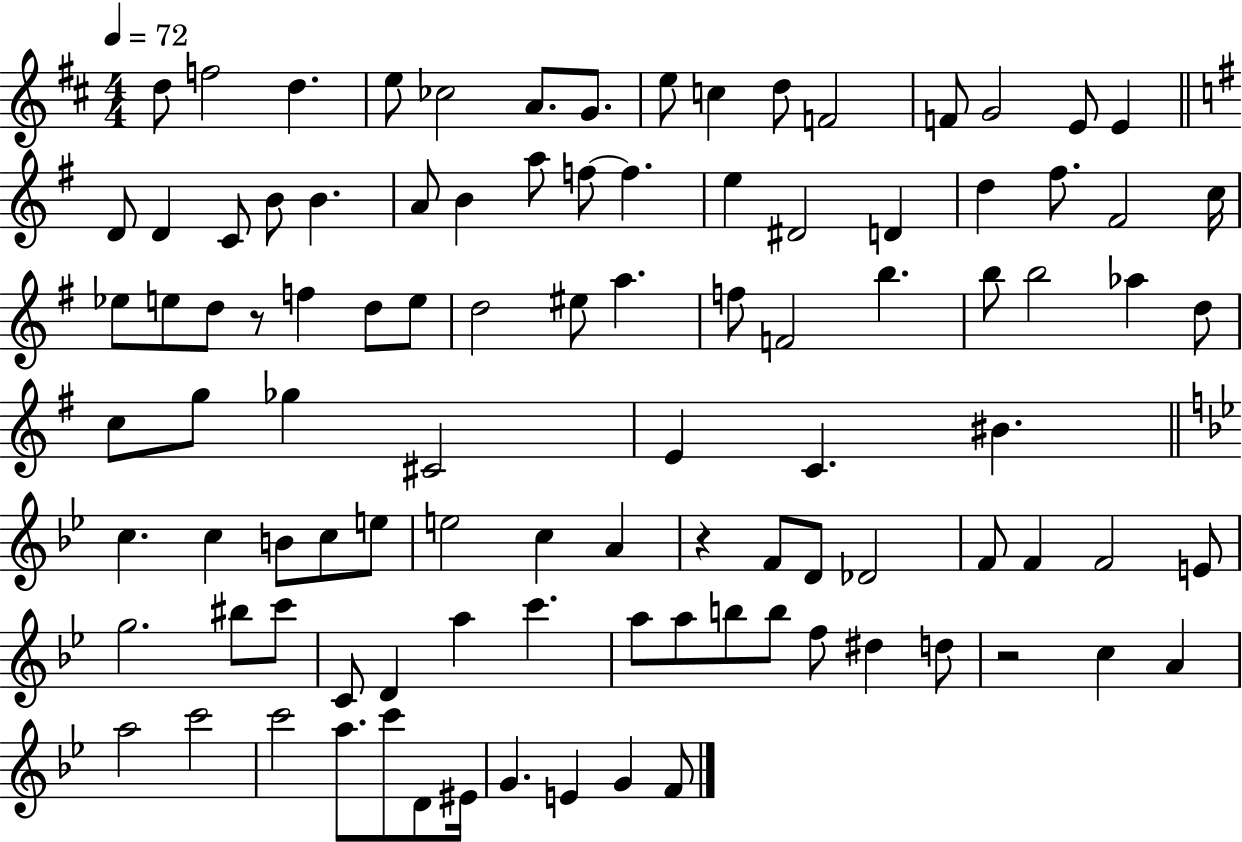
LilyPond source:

{
  \clef treble
  \numericTimeSignature
  \time 4/4
  \key d \major
  \tempo 4 = 72
  d''8 f''2 d''4. | e''8 ces''2 a'8. g'8. | e''8 c''4 d''8 f'2 | f'8 g'2 e'8 e'4 | \break \bar "||" \break \key g \major d'8 d'4 c'8 b'8 b'4. | a'8 b'4 a''8 f''8~ f''4. | e''4 dis'2 d'4 | d''4 fis''8. fis'2 c''16 | \break ees''8 e''8 d''8 r8 f''4 d''8 e''8 | d''2 eis''8 a''4. | f''8 f'2 b''4. | b''8 b''2 aes''4 d''8 | \break c''8 g''8 ges''4 cis'2 | e'4 c'4. bis'4. | \bar "||" \break \key bes \major c''4. c''4 b'8 c''8 e''8 | e''2 c''4 a'4 | r4 f'8 d'8 des'2 | f'8 f'4 f'2 e'8 | \break g''2. bis''8 c'''8 | c'8 d'4 a''4 c'''4. | a''8 a''8 b''8 b''8 f''8 dis''4 d''8 | r2 c''4 a'4 | \break a''2 c'''2 | c'''2 a''8. c'''8 d'8 eis'16 | g'4. e'4 g'4 f'8 | \bar "|."
}